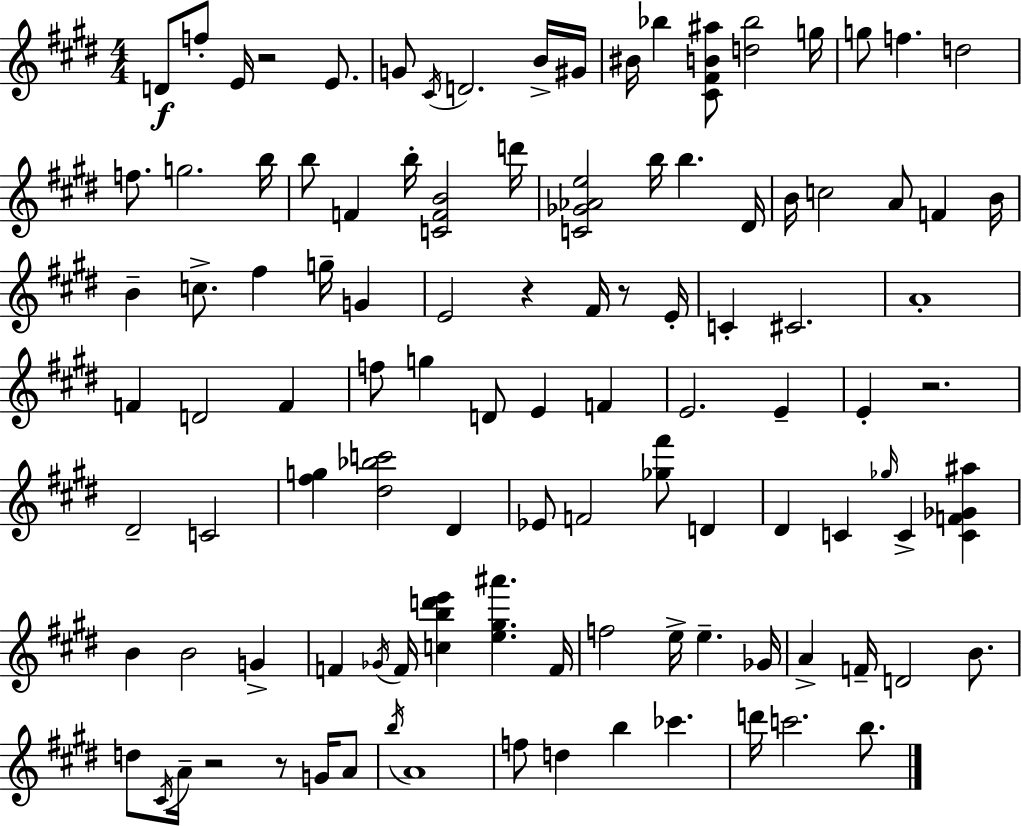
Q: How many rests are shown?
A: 6